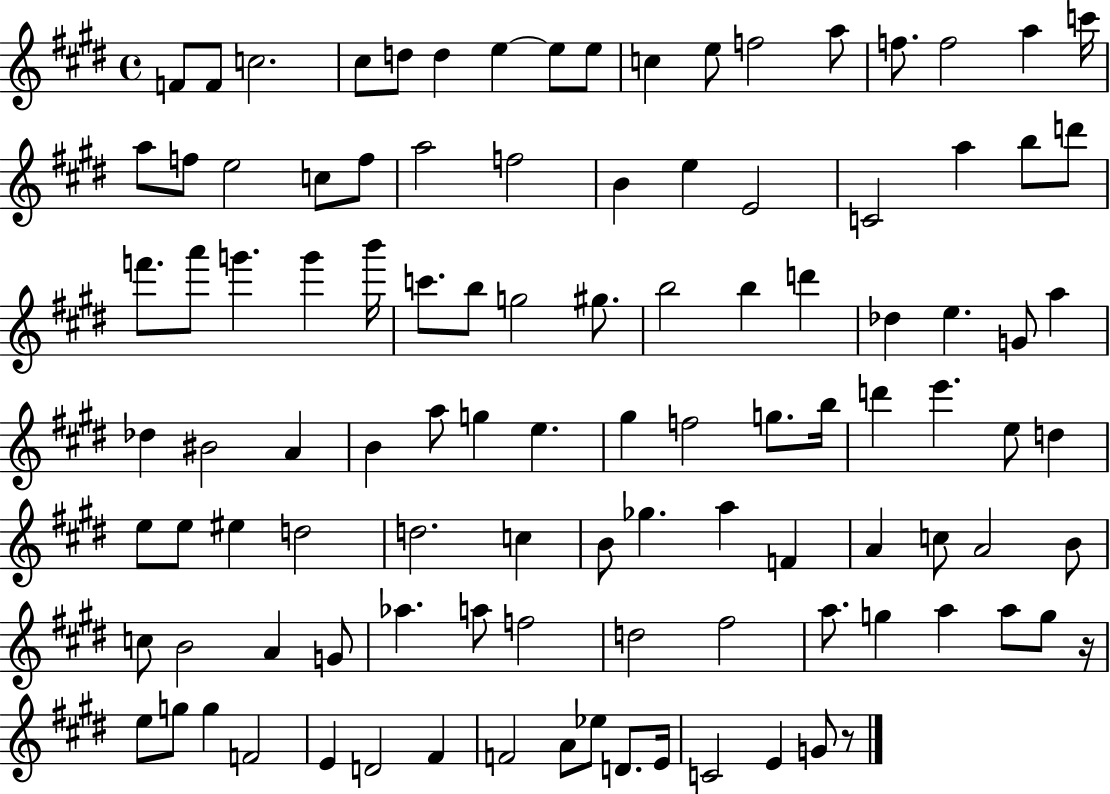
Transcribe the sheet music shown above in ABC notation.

X:1
T:
M:C
L:1/8
K:E
=F =F =c6 | c =d =d2 e2- e e | =c2 e =f4 a | =f3/2 =f4 a2 =c'/2 |
a =f e4 =c =f | a4 =f4 | B2 e2 E4 | =C4 a2 b =d' |
=f'3/2 a' =g'3 =g'2 b'/2 | =c'3/2 b =g4 ^g3/2 | b4 b2 =d'2 | _d2 e3 =G a2 |
_d2 ^B4 A2 | B2 a =g2 e3 | g2 =f4 =g3/2 b/2 | =d'2 e'3 e =d2 |
e e ^e2 =d4 | =d6 =c2 | B _g3 a2 =F2 | A2 =c A4 B |
=c B4 A2 =G | _a3 =a =f4 | =d4 f4 | a3/2 =g2 a2 a =g z/2 |
e =g =g2 =F4 | E2 =D4 F2 | =F4 A _e =D3/2 =E/2 | =C4 E2 =G z |]